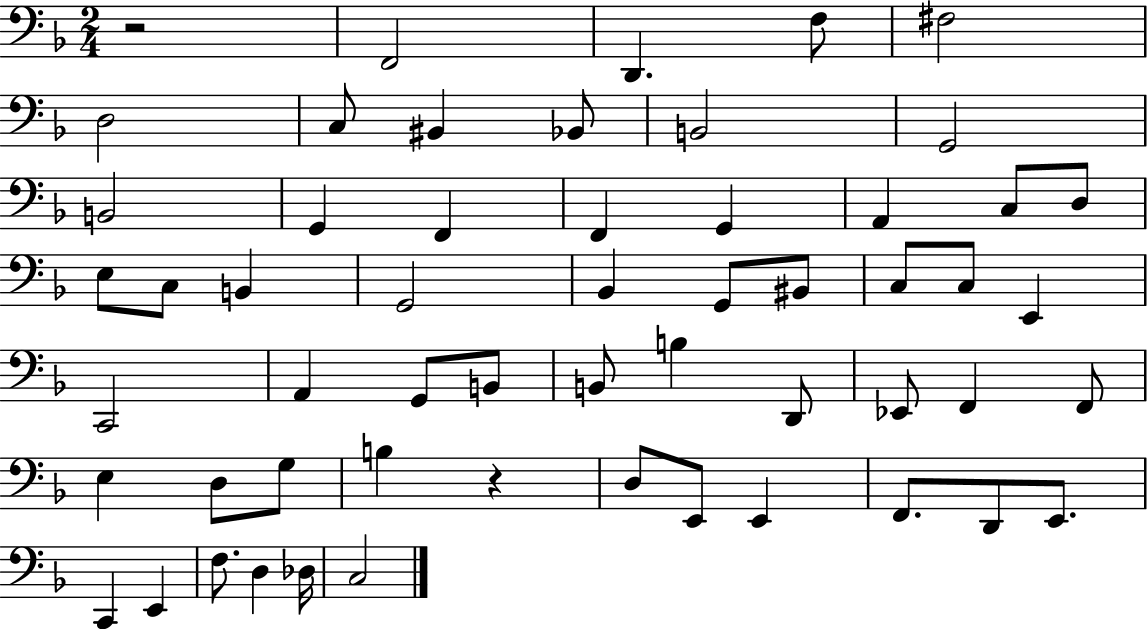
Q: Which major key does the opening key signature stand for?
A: F major